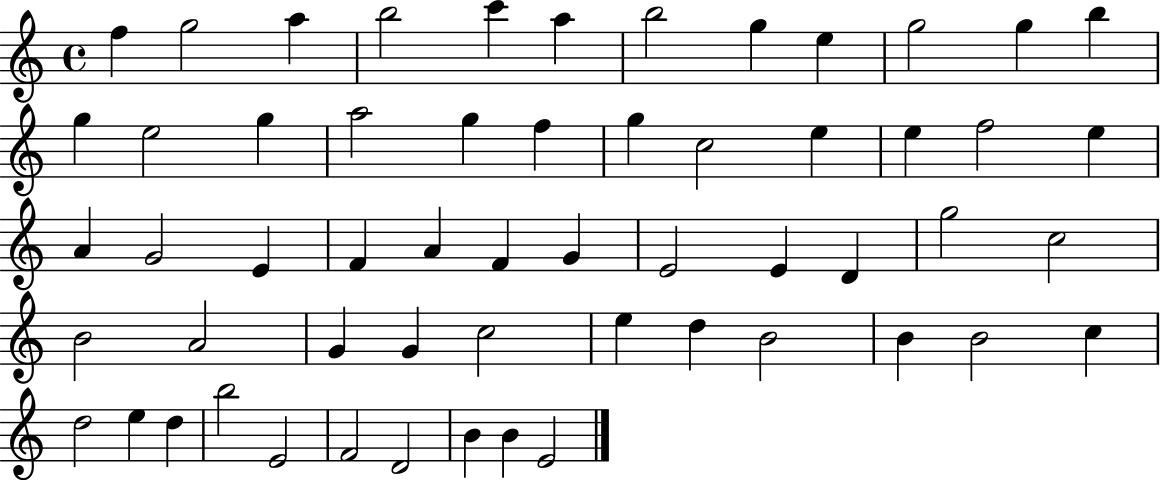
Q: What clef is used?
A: treble